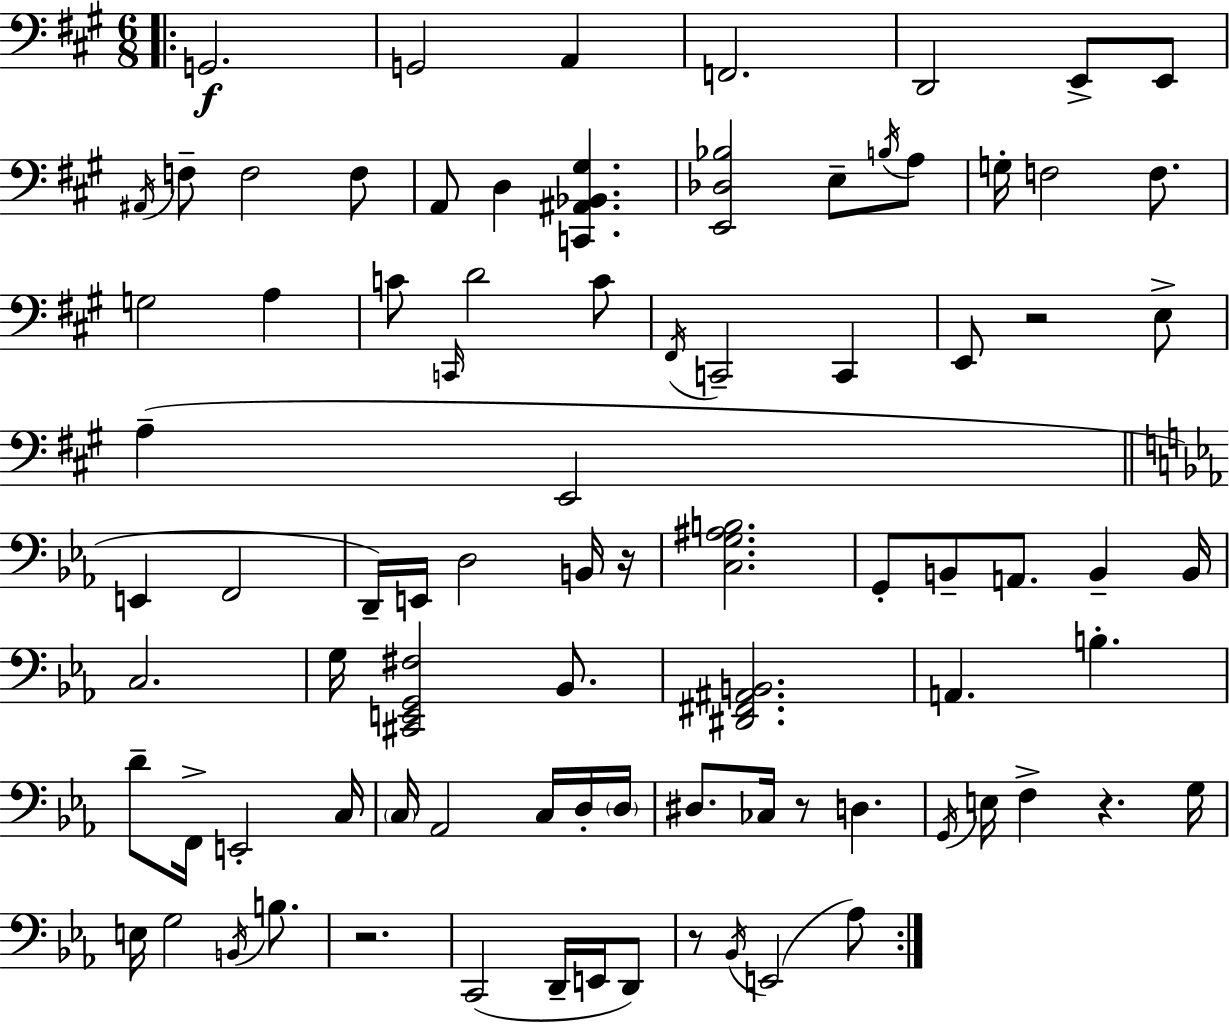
X:1
T:
M:6/8
L:1/8
K:A clef=bass
|: !f!=G,,6 | =G,,4 A,,2 | =F,,6 | D,,4 !accent!E,, E,, |
{/^A,,/2} !tenuto!=F, =F,4 =F, | A,, D,2 [=C,,^A,,_B,,G,]3 | [E,,_D,_B,]4 !tenuto!E, {/=B,/2} A, | .=G,/2 =F,4 =F,3/2 |
=G,4 A,2 | =C {=C,,/2} D4 =C | {/F,,/2} !tenuto!=C,,4 =C,,2 | E,, z4 !accent!E, |
(!tenuto!A,2 E,,4 ||
K:Eb clef=bass
=E,,2 F,,4 | !tenuto!D,,/2) =E,,/2 D,4 =B,,/2 z/2 | [C,G,^A,=B,]6 | .G,, !tenuto!=B,, =A,,3/2 !tenuto!=B,,2 =B,,/2 |
C,6 | G,/2 [^C,,=E,,G,,^F,]4 B,,3/2 | [^D,,^F,,^A,,=B,,]6 | =A,,3 .=B,3 |
!tenuto!D !accent!F,,/2 .=E,,4 C,/2 | C,/2 A,,4 C,/2 .D,/2 D,/2 | ^D,3/2 _C,/2 z =D,3 | {/G,,/2} =E,/2 !accent!F,2 z3 G,/2 |
=E,/2 G,4 {/=B,,/2} =B,3/2 | z6 | (C,,4 !tenuto!D,,/2 =E,,/2 D,,) | z {/B,,/2} (=E,,4 A,) :|